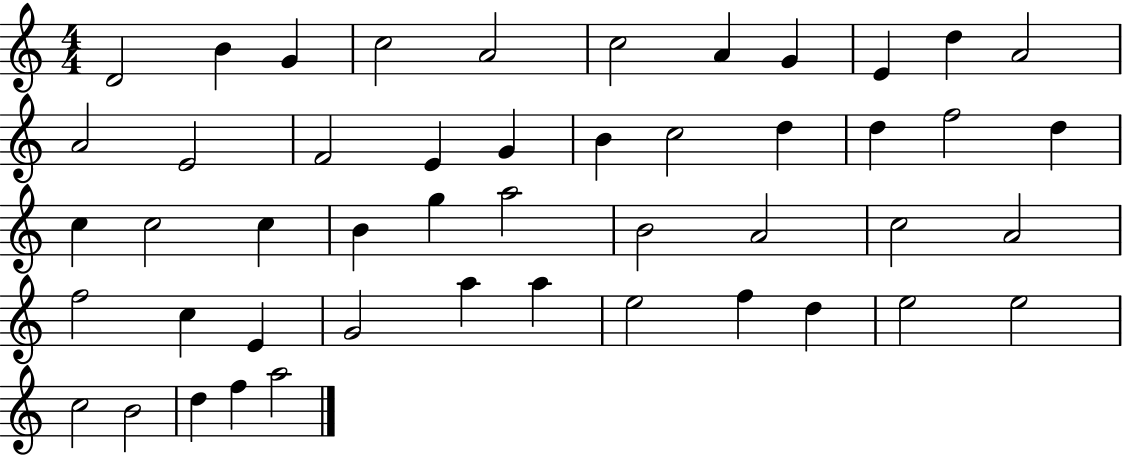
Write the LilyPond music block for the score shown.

{
  \clef treble
  \numericTimeSignature
  \time 4/4
  \key c \major
  d'2 b'4 g'4 | c''2 a'2 | c''2 a'4 g'4 | e'4 d''4 a'2 | \break a'2 e'2 | f'2 e'4 g'4 | b'4 c''2 d''4 | d''4 f''2 d''4 | \break c''4 c''2 c''4 | b'4 g''4 a''2 | b'2 a'2 | c''2 a'2 | \break f''2 c''4 e'4 | g'2 a''4 a''4 | e''2 f''4 d''4 | e''2 e''2 | \break c''2 b'2 | d''4 f''4 a''2 | \bar "|."
}